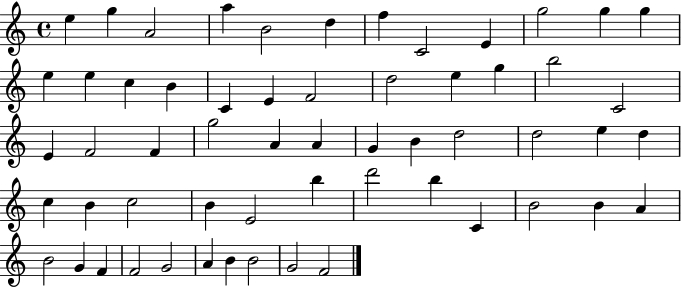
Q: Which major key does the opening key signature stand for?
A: C major